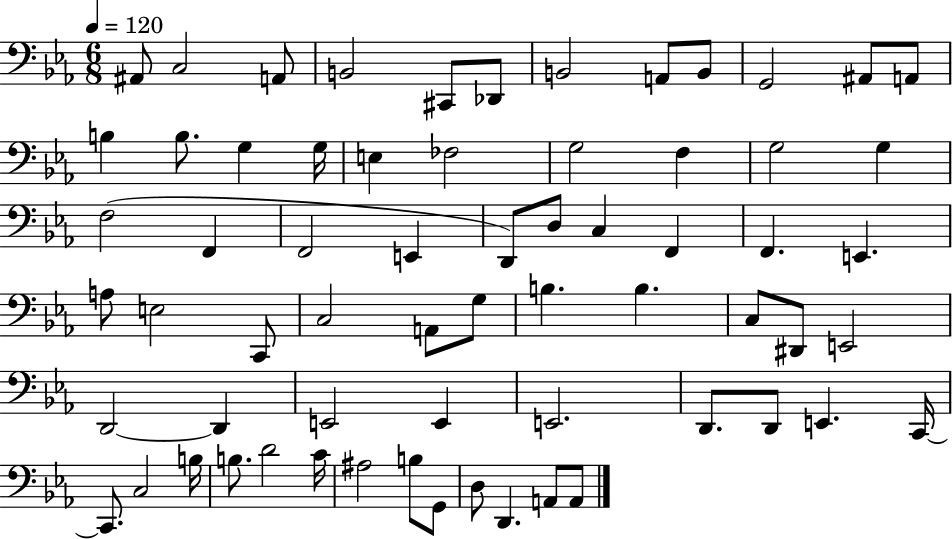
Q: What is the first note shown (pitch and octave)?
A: A#2